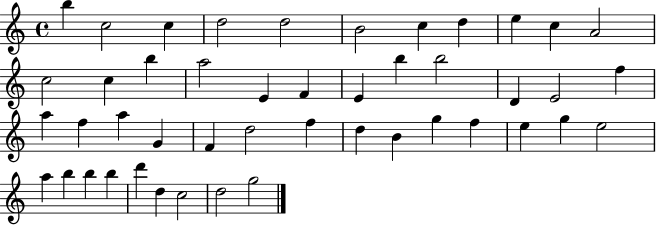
X:1
T:
M:C
L:1/8
K:C
b2 c4 c2 | d4 d4 | B4 c2 d2 | e2 c2 A4 |
c4 c2 b2 | a4 E2 F2 | E2 b2 b4 | D2 E4 f2 |
a2 f2 a2 G2 | F2 d4 f2 | d2 B2 g2 f2 | e2 g2 e4 |
a2 b2 b2 b2 | d'2 d2 c4 | d4 g4 |]